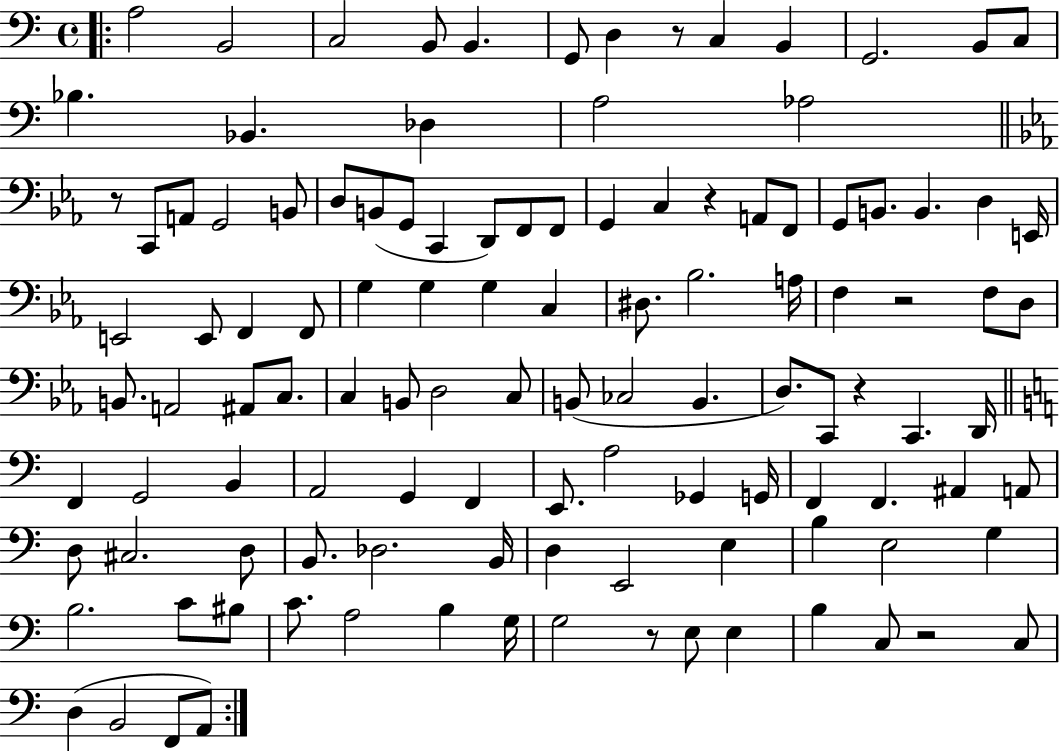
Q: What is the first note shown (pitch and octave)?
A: A3